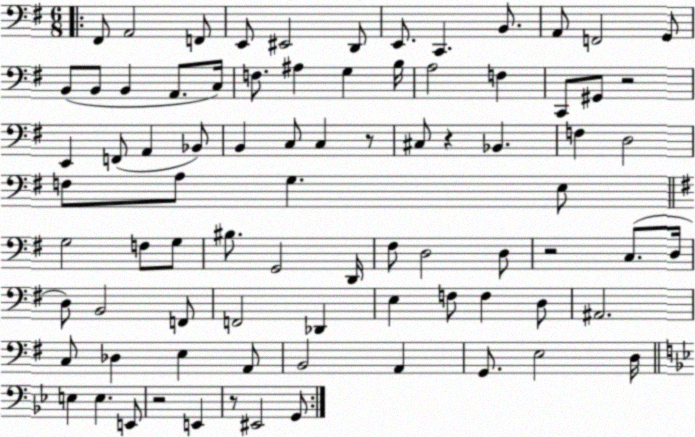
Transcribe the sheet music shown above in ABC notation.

X:1
T:
M:6/8
L:1/8
K:G clef=bass
|: F,, A,,4 =F,, | E,, ^E,,4 D,, | E,,3/2 C,,3 B,,3/2 | A,, =F,,4 G,, |
(B,, B,, B,,2 A,,3/2 C,/2) | =F,3/2 ^A,2 G,2 B,/2 | A,4 =F,2 | C,, ^G,, z4 |
E,,2 (=F,, A,,2 _B,,) | B,,2 C, C,2 z | ^C, z2 _B,,3 | =F,2 D,4 |
=F, A, G,3 E, ||
K:G clef=bass
G,4 =F, G, | ^B,3/2 G,,4 D,,/2 | F, D,4 D, | z4 (C,3/2 D,/2 |
D,) B,,4 =F,, | =F,,4 _D,,2 | E,2 =F, =F,2 D, | ^A,,6 |
C, _D,2 E,2 A,, | B,,4 A,,2 | G,,3/2 E,4 D,/2 ||
K:Gm clef=bass
=E,2 =E,3 =E,, | z4 =E,,2 | z ^E,,4 G,, :|